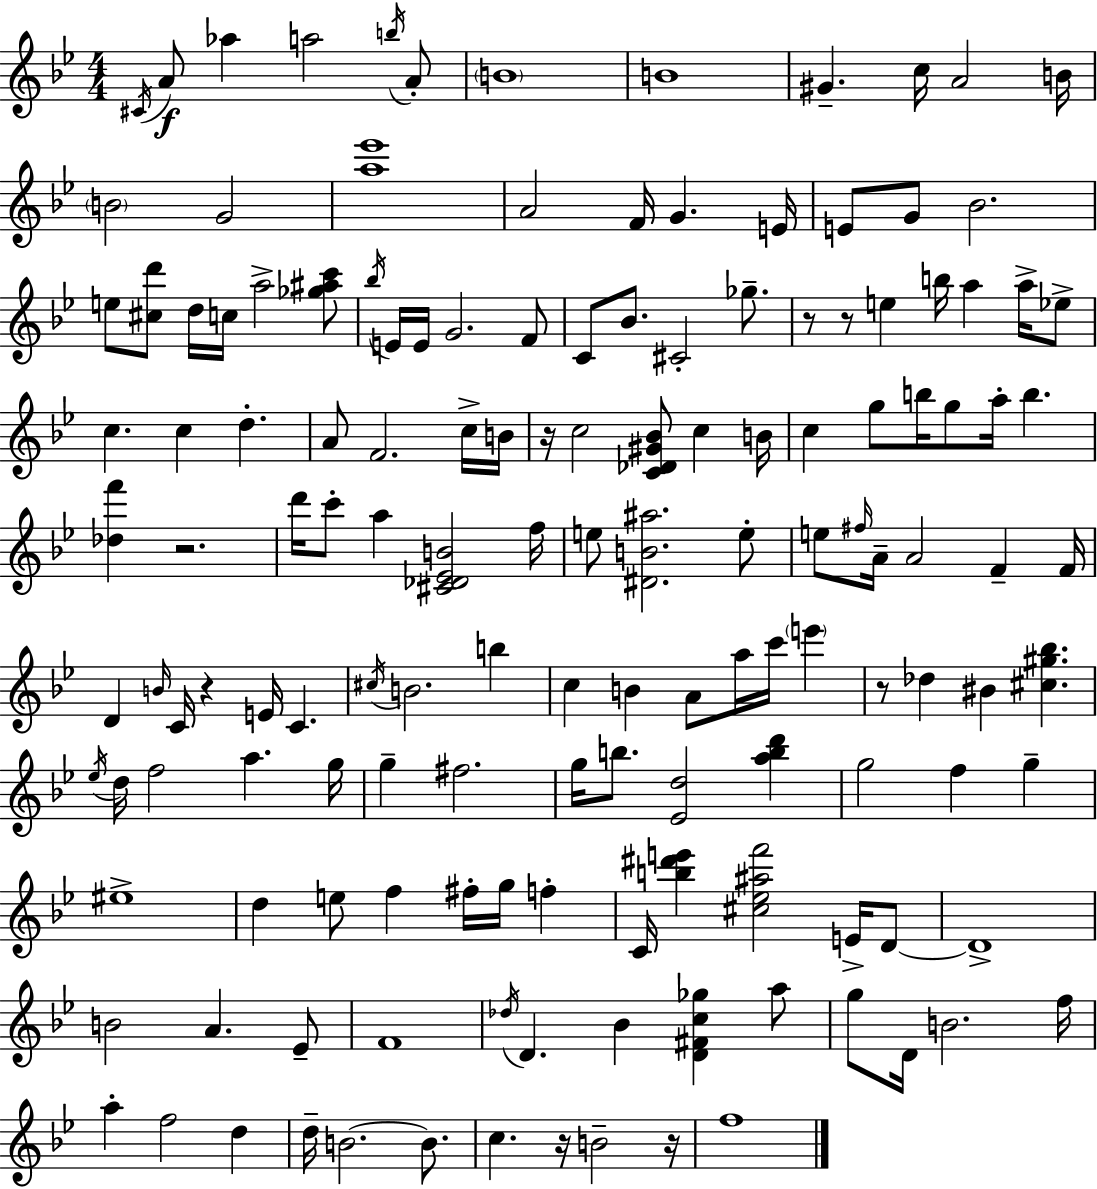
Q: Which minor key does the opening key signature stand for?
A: G minor